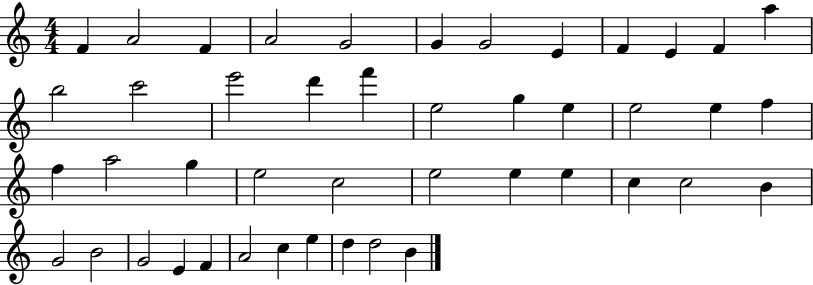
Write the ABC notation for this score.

X:1
T:
M:4/4
L:1/8
K:C
F2 A4 F2 | A4 G4 | G2 G4 E2 | F2 E2 F2 a2 |
b4 c'4 | e'4 d'2 f'2 | e4 g2 e2 | e4 e2 f2 |
f2 a4 g2 | e4 c4 | e4 e2 e2 | c2 c4 B2 |
G4 B4 | G4 E2 F2 | A4 c2 e2 | d2 d4 B2 |]